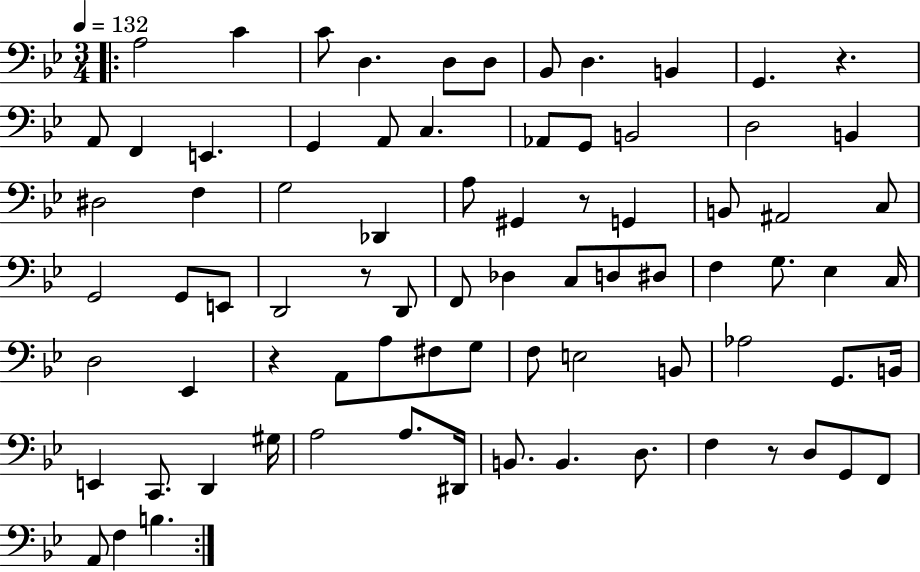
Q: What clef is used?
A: bass